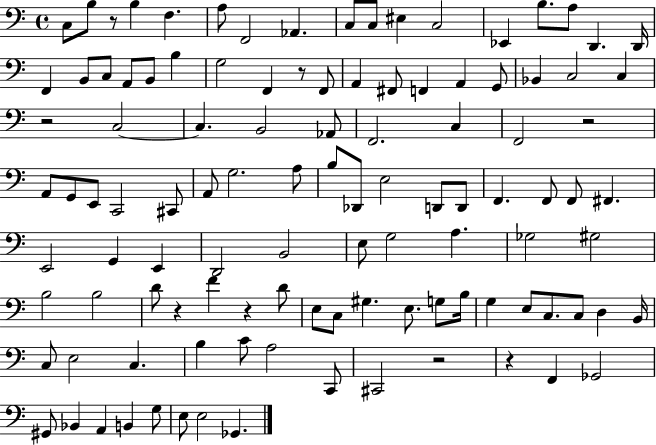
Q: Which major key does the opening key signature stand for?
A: C major